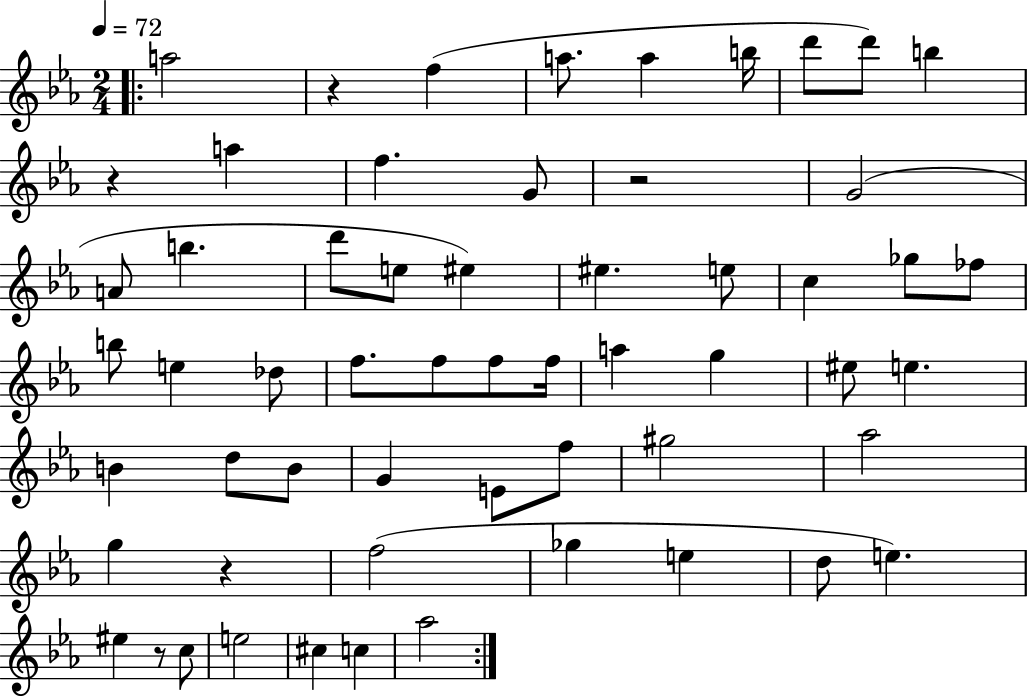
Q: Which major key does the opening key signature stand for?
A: Eb major